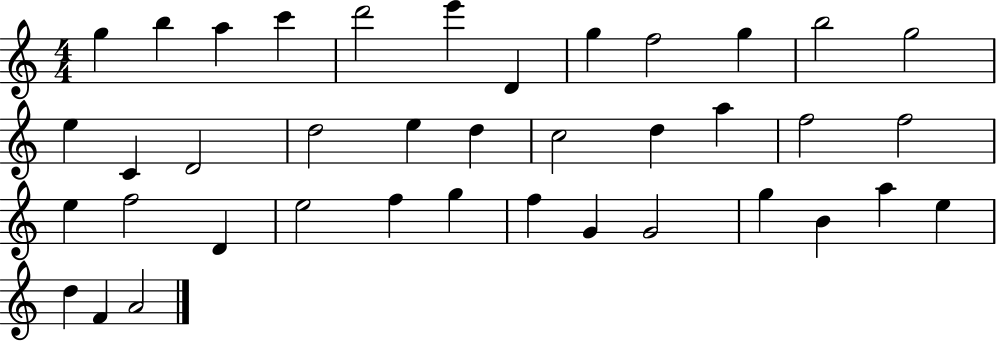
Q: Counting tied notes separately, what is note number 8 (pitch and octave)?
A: G5